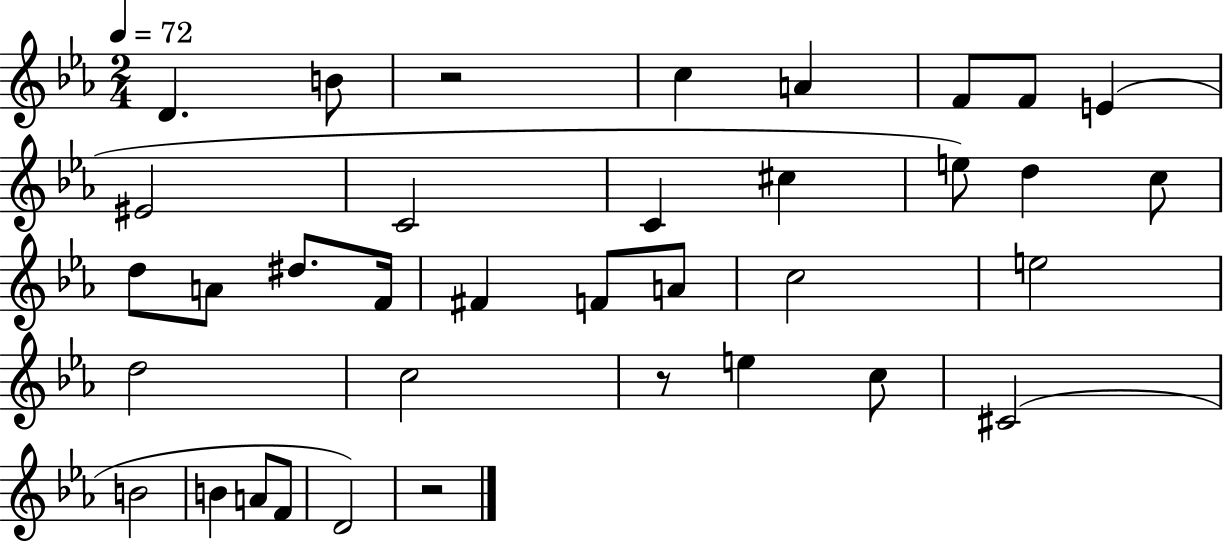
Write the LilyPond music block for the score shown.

{
  \clef treble
  \numericTimeSignature
  \time 2/4
  \key ees \major
  \tempo 4 = 72
  d'4. b'8 | r2 | c''4 a'4 | f'8 f'8 e'4( | \break eis'2 | c'2 | c'4 cis''4 | e''8) d''4 c''8 | \break d''8 a'8 dis''8. f'16 | fis'4 f'8 a'8 | c''2 | e''2 | \break d''2 | c''2 | r8 e''4 c''8 | cis'2( | \break b'2 | b'4 a'8 f'8 | d'2) | r2 | \break \bar "|."
}